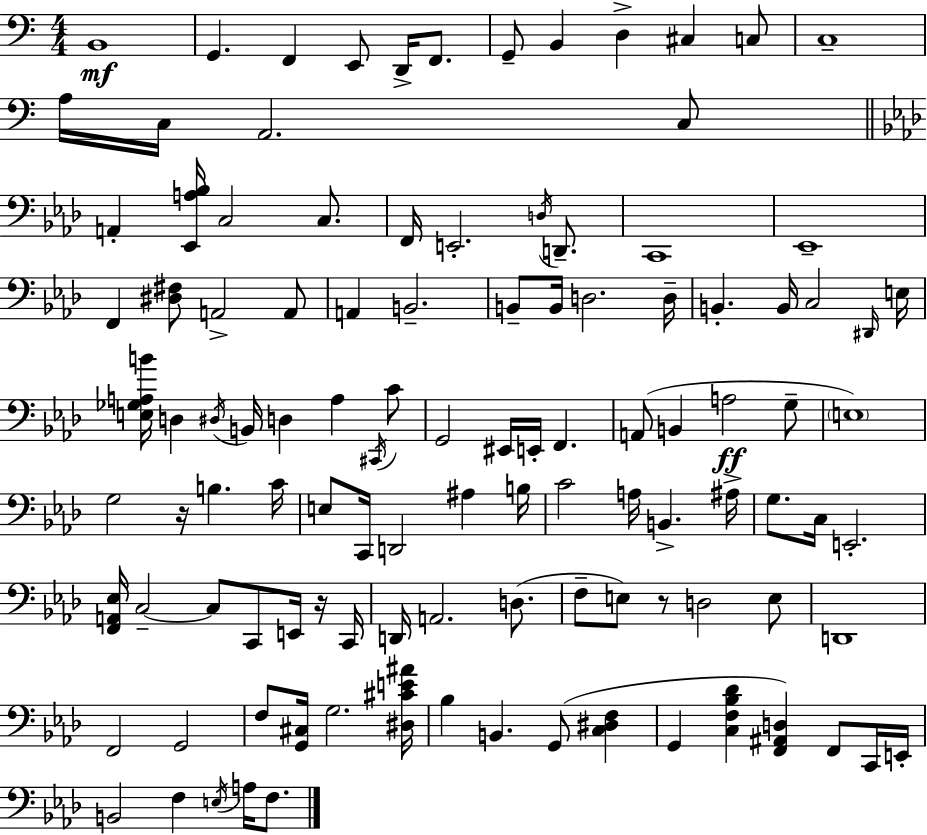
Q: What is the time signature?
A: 4/4